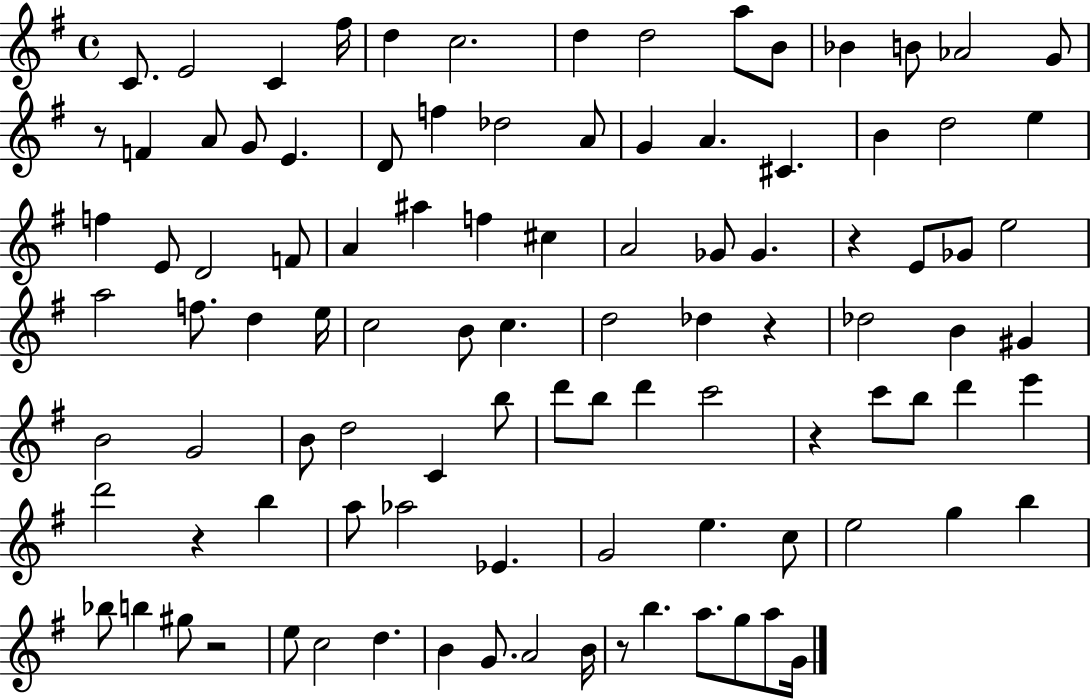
{
  \clef treble
  \time 4/4
  \defaultTimeSignature
  \key g \major
  c'8. e'2 c'4 fis''16 | d''4 c''2. | d''4 d''2 a''8 b'8 | bes'4 b'8 aes'2 g'8 | \break r8 f'4 a'8 g'8 e'4. | d'8 f''4 des''2 a'8 | g'4 a'4. cis'4. | b'4 d''2 e''4 | \break f''4 e'8 d'2 f'8 | a'4 ais''4 f''4 cis''4 | a'2 ges'8 ges'4. | r4 e'8 ges'8 e''2 | \break a''2 f''8. d''4 e''16 | c''2 b'8 c''4. | d''2 des''4 r4 | des''2 b'4 gis'4 | \break b'2 g'2 | b'8 d''2 c'4 b''8 | d'''8 b''8 d'''4 c'''2 | r4 c'''8 b''8 d'''4 e'''4 | \break d'''2 r4 b''4 | a''8 aes''2 ees'4. | g'2 e''4. c''8 | e''2 g''4 b''4 | \break bes''8 b''4 gis''8 r2 | e''8 c''2 d''4. | b'4 g'8. a'2 b'16 | r8 b''4. a''8. g''8 a''8 g'16 | \break \bar "|."
}